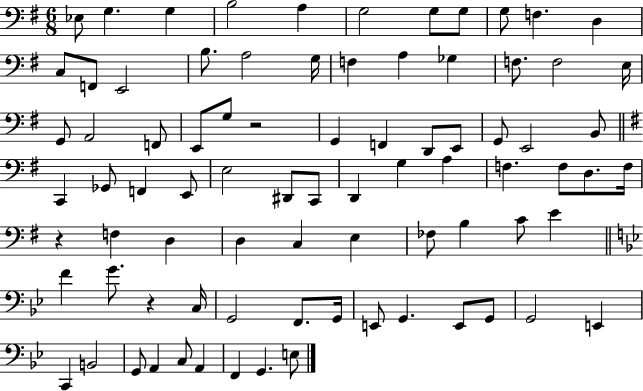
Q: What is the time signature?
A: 6/8